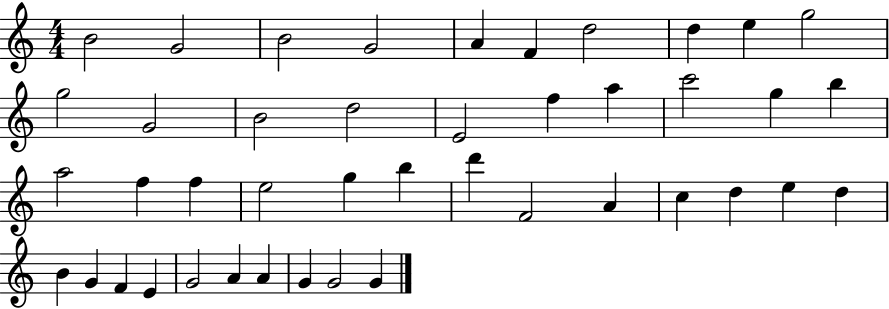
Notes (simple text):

B4/h G4/h B4/h G4/h A4/q F4/q D5/h D5/q E5/q G5/h G5/h G4/h B4/h D5/h E4/h F5/q A5/q C6/h G5/q B5/q A5/h F5/q F5/q E5/h G5/q B5/q D6/q F4/h A4/q C5/q D5/q E5/q D5/q B4/q G4/q F4/q E4/q G4/h A4/q A4/q G4/q G4/h G4/q